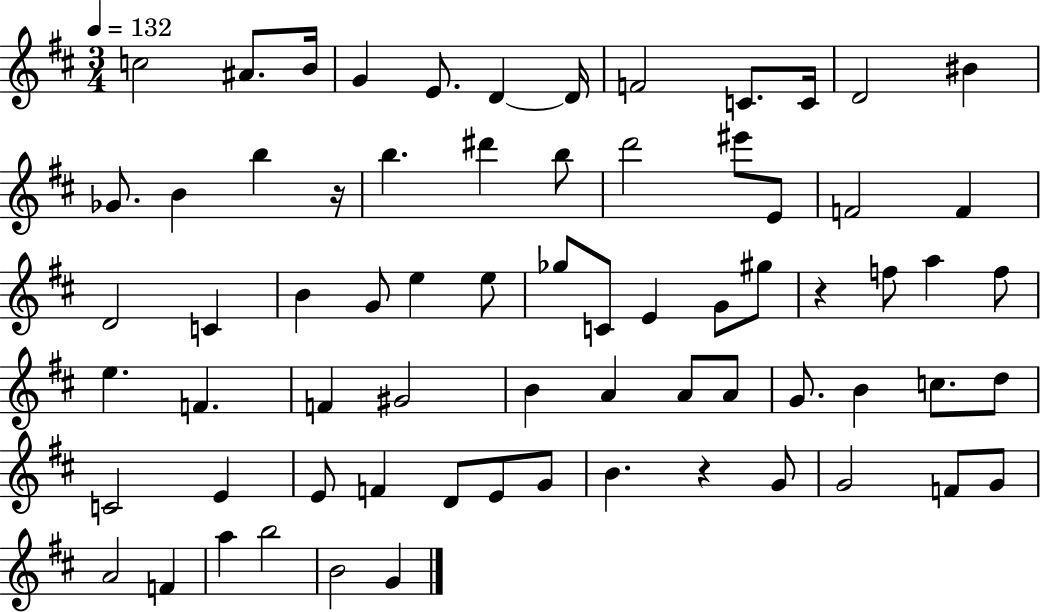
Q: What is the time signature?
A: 3/4